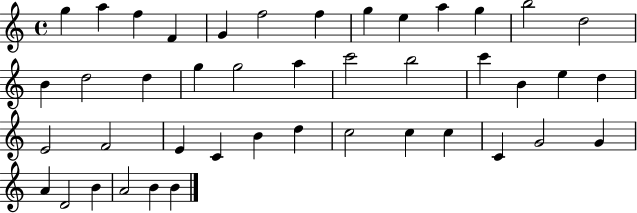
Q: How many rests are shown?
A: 0